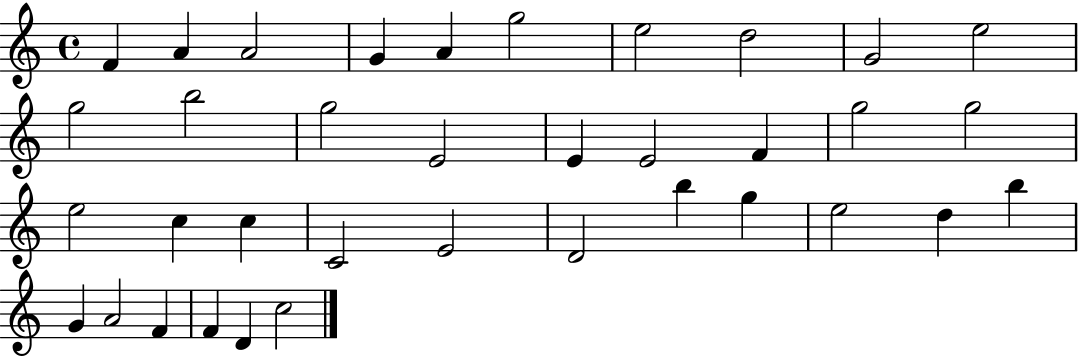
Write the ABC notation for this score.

X:1
T:
M:C
L:1/8
K:C
F2 A2 A4 | G2 A2 g4 | e4 d4 | G4 e4 |
g4 b4 | g4 E4 | E2 E4 F2 | g4 g4 |
e4 c2 c2 | C4 E4 | D4 b2 g2 | e4 d2 b2 |
G2 A4 F2 | F2 D2 c4 |]